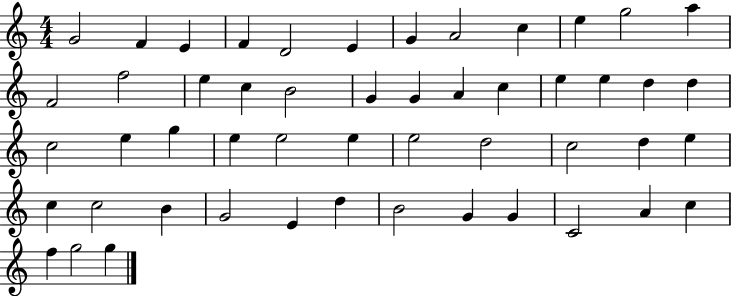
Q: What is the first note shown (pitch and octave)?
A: G4